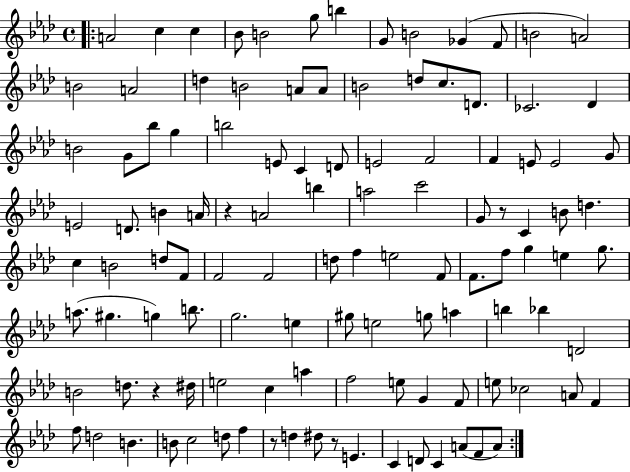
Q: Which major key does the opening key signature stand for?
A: Ab major